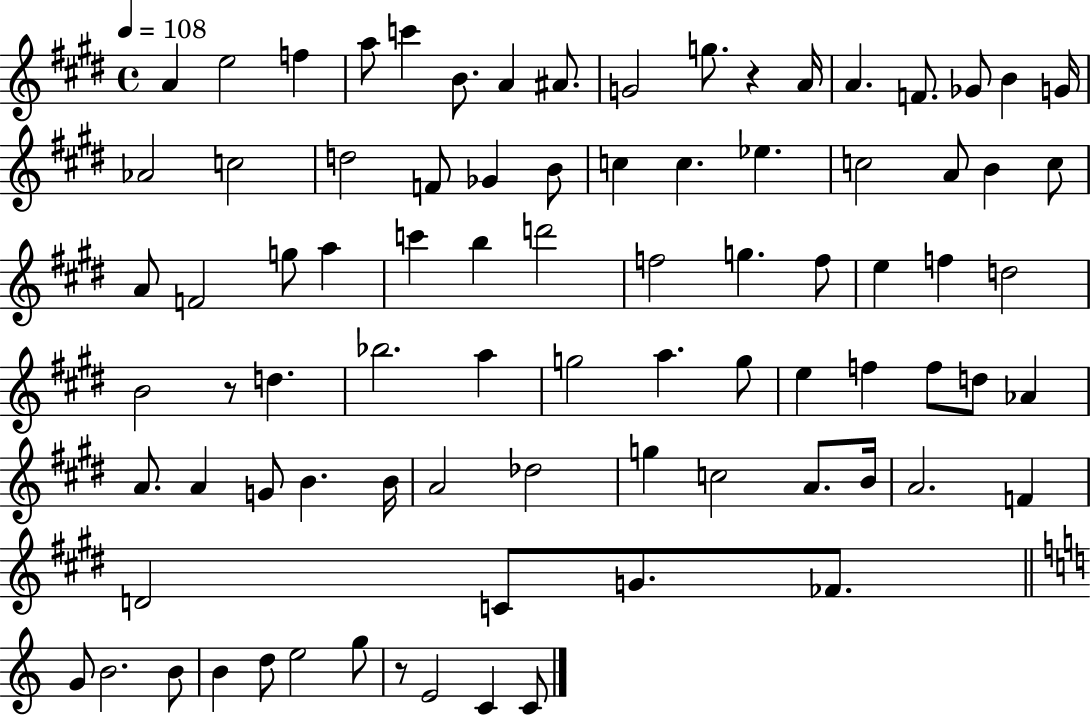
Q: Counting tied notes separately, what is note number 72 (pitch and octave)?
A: G4